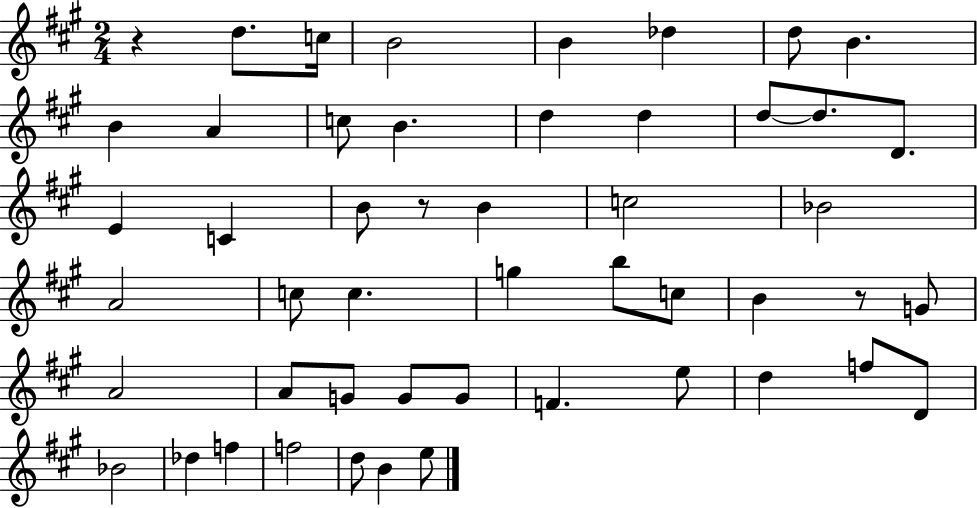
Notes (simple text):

R/q D5/e. C5/s B4/h B4/q Db5/q D5/e B4/q. B4/q A4/q C5/e B4/q. D5/q D5/q D5/e D5/e. D4/e. E4/q C4/q B4/e R/e B4/q C5/h Bb4/h A4/h C5/e C5/q. G5/q B5/e C5/e B4/q R/e G4/e A4/h A4/e G4/e G4/e G4/e F4/q. E5/e D5/q F5/e D4/e Bb4/h Db5/q F5/q F5/h D5/e B4/q E5/e